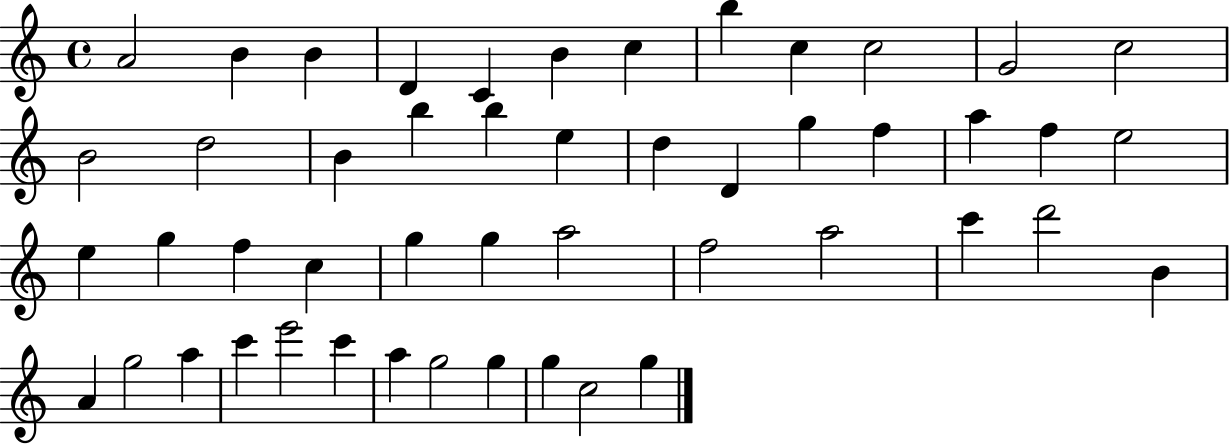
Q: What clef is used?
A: treble